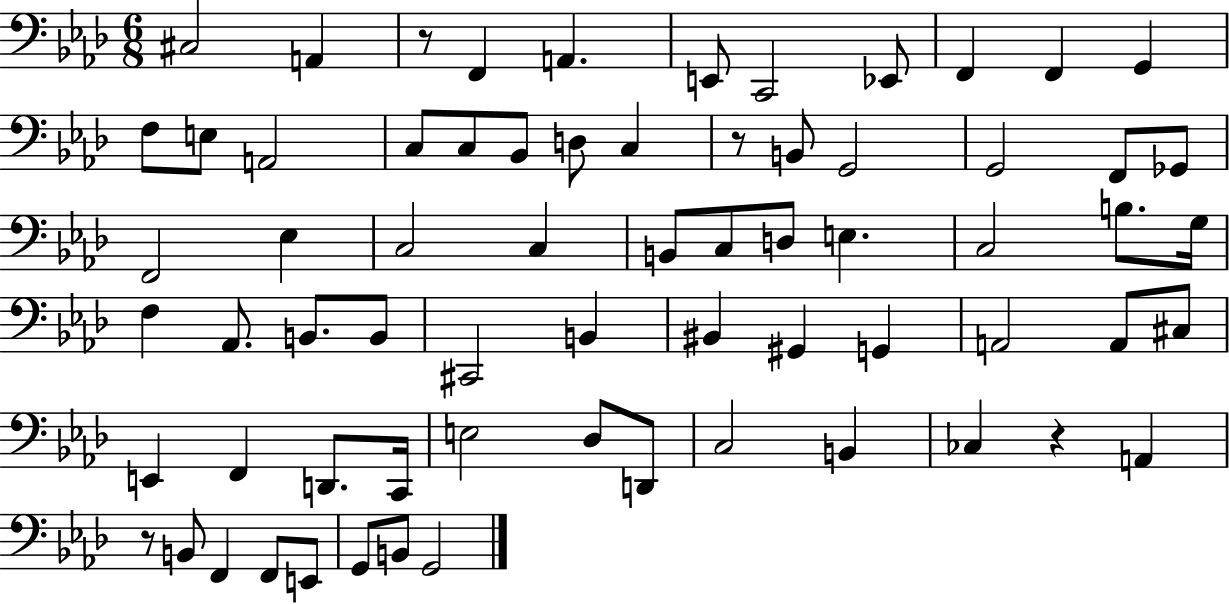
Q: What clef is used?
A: bass